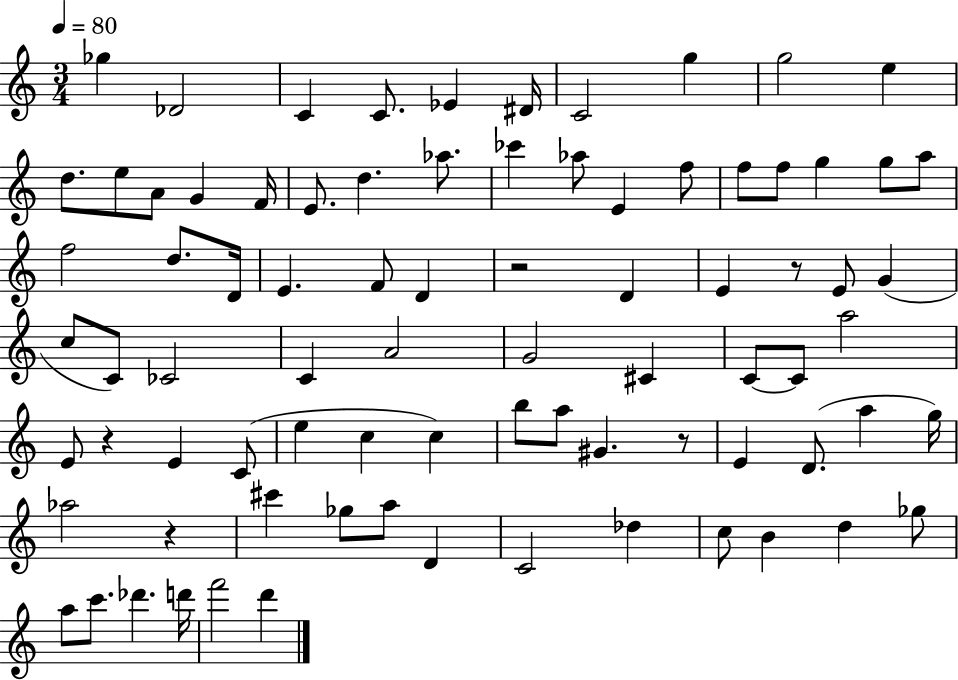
{
  \clef treble
  \numericTimeSignature
  \time 3/4
  \key c \major
  \tempo 4 = 80
  ges''4 des'2 | c'4 c'8. ees'4 dis'16 | c'2 g''4 | g''2 e''4 | \break d''8. e''8 a'8 g'4 f'16 | e'8. d''4. aes''8. | ces'''4 aes''8 e'4 f''8 | f''8 f''8 g''4 g''8 a''8 | \break f''2 d''8. d'16 | e'4. f'8 d'4 | r2 d'4 | e'4 r8 e'8 g'4( | \break c''8 c'8) ces'2 | c'4 a'2 | g'2 cis'4 | c'8~ c'8 a''2 | \break e'8 r4 e'4 c'8( | e''4 c''4 c''4) | b''8 a''8 gis'4. r8 | e'4 d'8.( a''4 g''16) | \break aes''2 r4 | cis'''4 ges''8 a''8 d'4 | c'2 des''4 | c''8 b'4 d''4 ges''8 | \break a''8 c'''8. des'''4. d'''16 | f'''2 d'''4 | \bar "|."
}